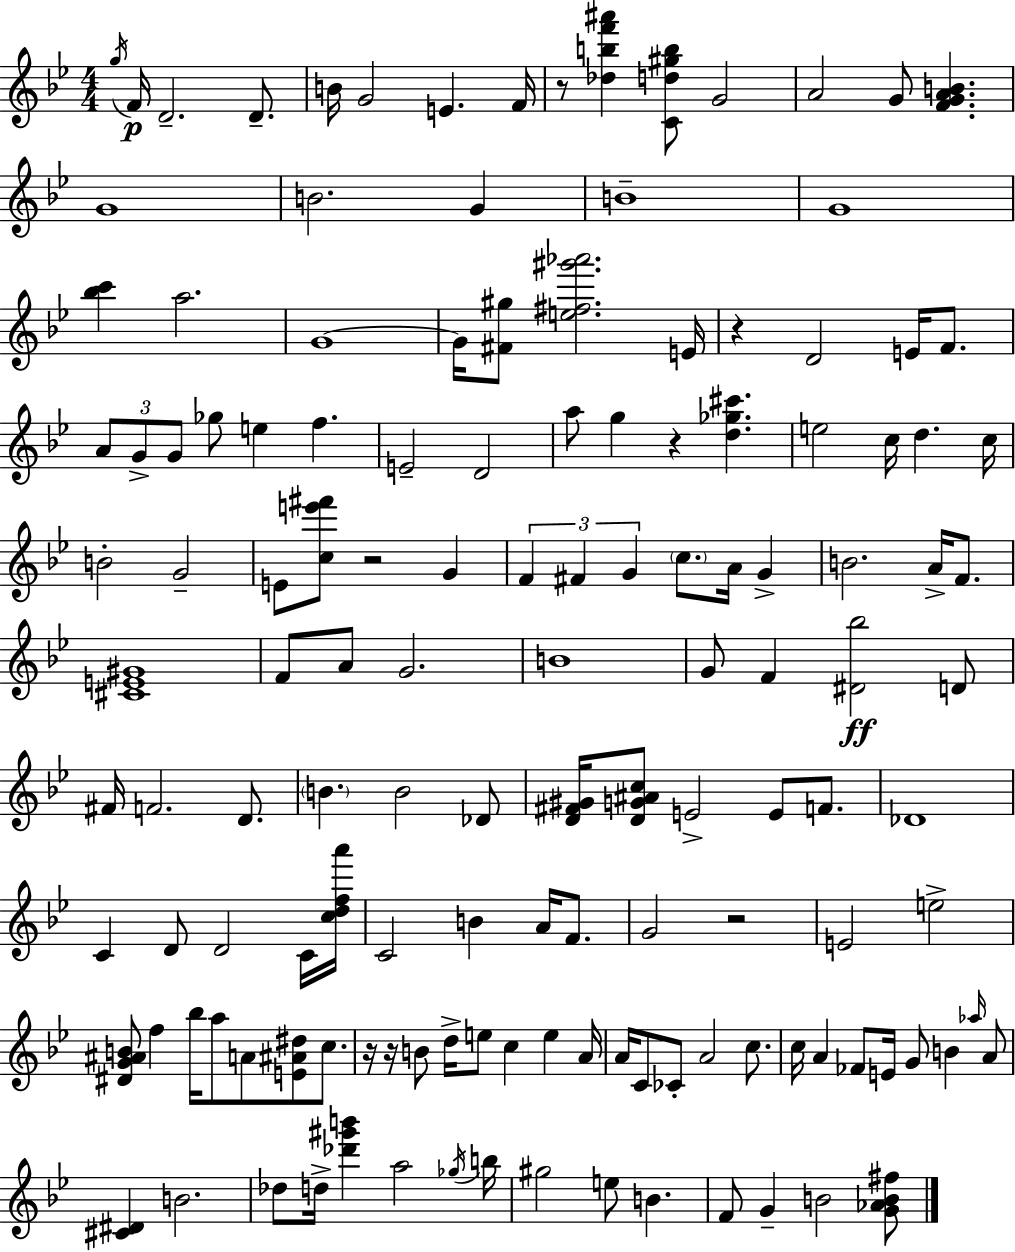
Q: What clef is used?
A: treble